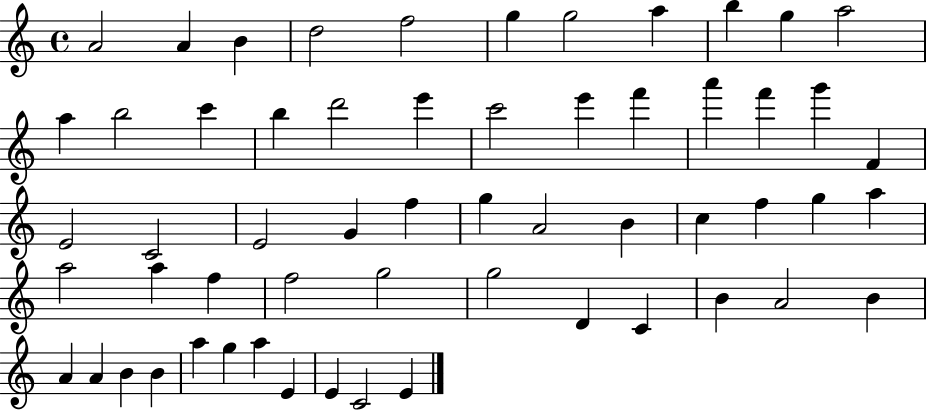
{
  \clef treble
  \time 4/4
  \defaultTimeSignature
  \key c \major
  a'2 a'4 b'4 | d''2 f''2 | g''4 g''2 a''4 | b''4 g''4 a''2 | \break a''4 b''2 c'''4 | b''4 d'''2 e'''4 | c'''2 e'''4 f'''4 | a'''4 f'''4 g'''4 f'4 | \break e'2 c'2 | e'2 g'4 f''4 | g''4 a'2 b'4 | c''4 f''4 g''4 a''4 | \break a''2 a''4 f''4 | f''2 g''2 | g''2 d'4 c'4 | b'4 a'2 b'4 | \break a'4 a'4 b'4 b'4 | a''4 g''4 a''4 e'4 | e'4 c'2 e'4 | \bar "|."
}